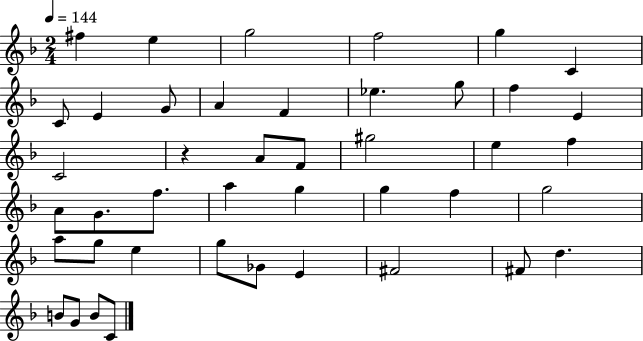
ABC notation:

X:1
T:
M:2/4
L:1/8
Q:1/4=144
K:F
^f2 e2 | g4 | f4 | g2 C2 |
C E2 G | A2 F2 | _e3 g | f2 E2 |
C4 | z2 A F | ^g4 | e2 f2 |
A G3/2 f3/2 | a2 g2 | g2 f2 | g4 |
a g e2 | g _G E2 | ^F4 | ^F d3 |
=B G =B C |]